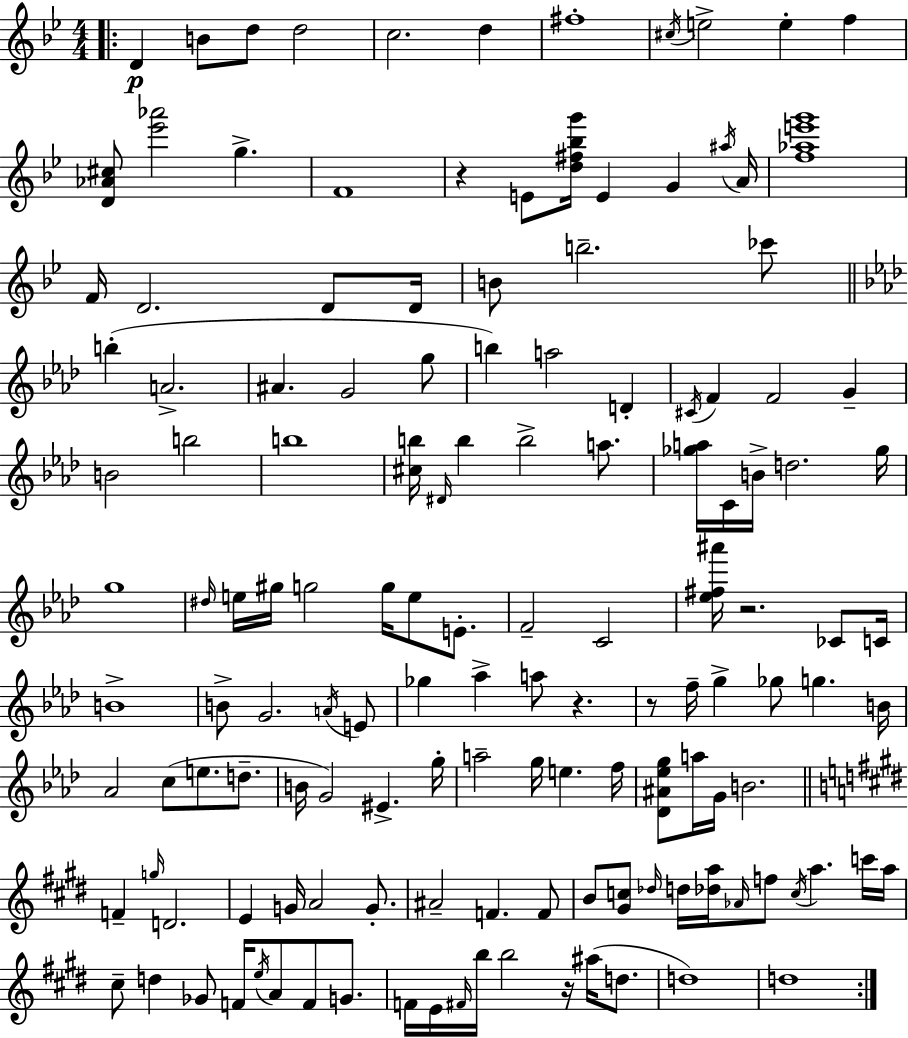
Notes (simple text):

D4/q B4/e D5/e D5/h C5/h. D5/q F#5/w {C#5/s} E5/h E5/q F5/q [D4,Ab4,C#5]/e [Eb6,Ab6]/h G5/q. F4/w R/q E4/e [D5,F#5,Bb5,G6]/s E4/q G4/q {A#5/s} A4/s [F5,Ab5,E6,G6]/w F4/s D4/h. D4/e D4/s B4/e B5/h. Cb6/e B5/q A4/h. A#4/q. G4/h G5/e B5/q A5/h D4/q {C#4/s} F4/q F4/h G4/q B4/h B5/h B5/w [C#5,B5]/s {D#4/s} B5/q B5/h A5/e. [Gb5,A5]/s C4/s B4/s D5/h. Gb5/s G5/w {D#5/s} E5/s G#5/s G5/h G5/s E5/e E4/e. F4/h C4/h [Eb5,F#5,A#6]/s R/h. Cb4/e C4/s B4/w B4/e G4/h. {A4/s} E4/e Gb5/q Ab5/q A5/e R/q. R/e F5/s G5/q Gb5/e G5/q. B4/s Ab4/h C5/e E5/e. D5/e. B4/s G4/h E#4/q. G5/s A5/h G5/s E5/q. F5/s [Db4,A#4,Eb5,G5]/e A5/s G4/s B4/h. F4/q {G5/s} D4/h. E4/q G4/s A4/h G4/e. A#4/h F4/q. F4/e B4/e [G#4,C5]/e {Db5/s} D5/s [Db5,A5]/s {Ab4/s} F5/e {C5/s} A5/q. C6/s A5/s C#5/e D5/q Gb4/e F4/s {E5/s} A4/e F4/e G4/e. F4/s E4/s {F#4/s} B5/s B5/h R/s A#5/s D5/e. D5/w D5/w